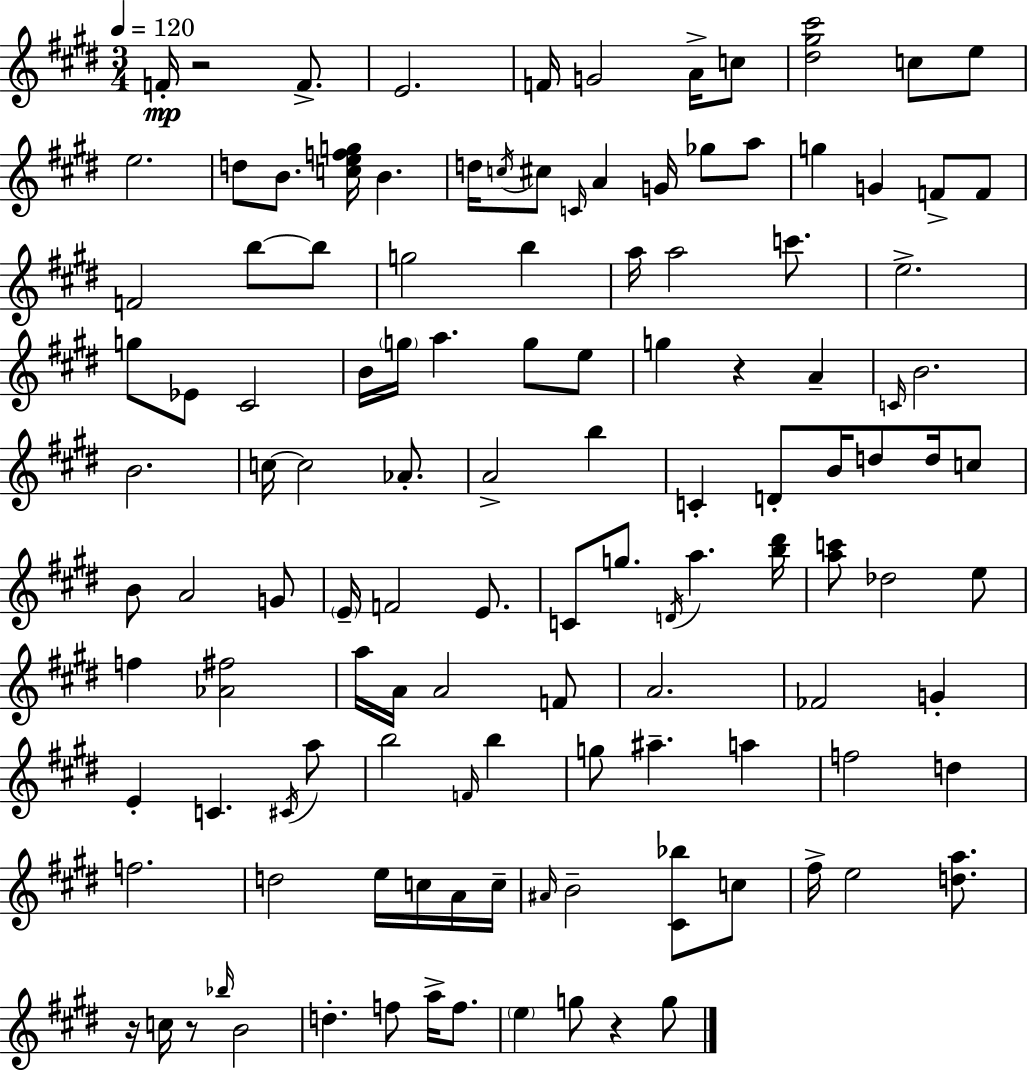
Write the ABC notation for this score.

X:1
T:
M:3/4
L:1/8
Q:1/4=120
K:E
!mp!.=F/2 z4 !accent!=F3/2 | E6 | =F/2 =G4 !accent!A/2 =c | [dgc']4 =c e |
e6 | =d B3/2 [=ce=f=g]/2 B3 | =d/2 {/=c/2} ^c {=C/2} A2 =G/2 _g a | =g2 =G2 !accent!=F =F |
=F4 b- b | =g4 b2 | a/2 a4 =c'3/2 | !accent!e6 |
=g _E C4 | B/2 =g/2 a3 =g e | =g2 z2 !tenuto!A2 | {=C/2} B6 |
B6 | =c/2- =c4 ._A3/2 | !accent!A4 b2 | .=C2 .=D B/2 =d =d/2 =c |
B A4 =G | !tenuto!E/2 =F4 E3/2 | =C =g3/2 {/=D/2} a3 [b^d']/2 | [a=c'] _d4 e |
=f2 [_A^f]4 | a/2 A/2 A4 =F | A6 | _F4 .=G2 |
.E2 =C3 {/^C/2} a | b4 {=F/2} b2 | =g !tenuto!^a3 =a2 | =f4 =d2 |
=f6 | =d4 e/2 =c/2 A/2 !tenuto!=c/2 | {^A/2} !tenuto!B4 [C_b] =c | !accent!f/2 e4 [=da]3/2 |
z/2 =c/2 z {_b/2} =B4 | .=d3 =f !accent!a/2 =f3/2 | e2 =g z2 =g |]